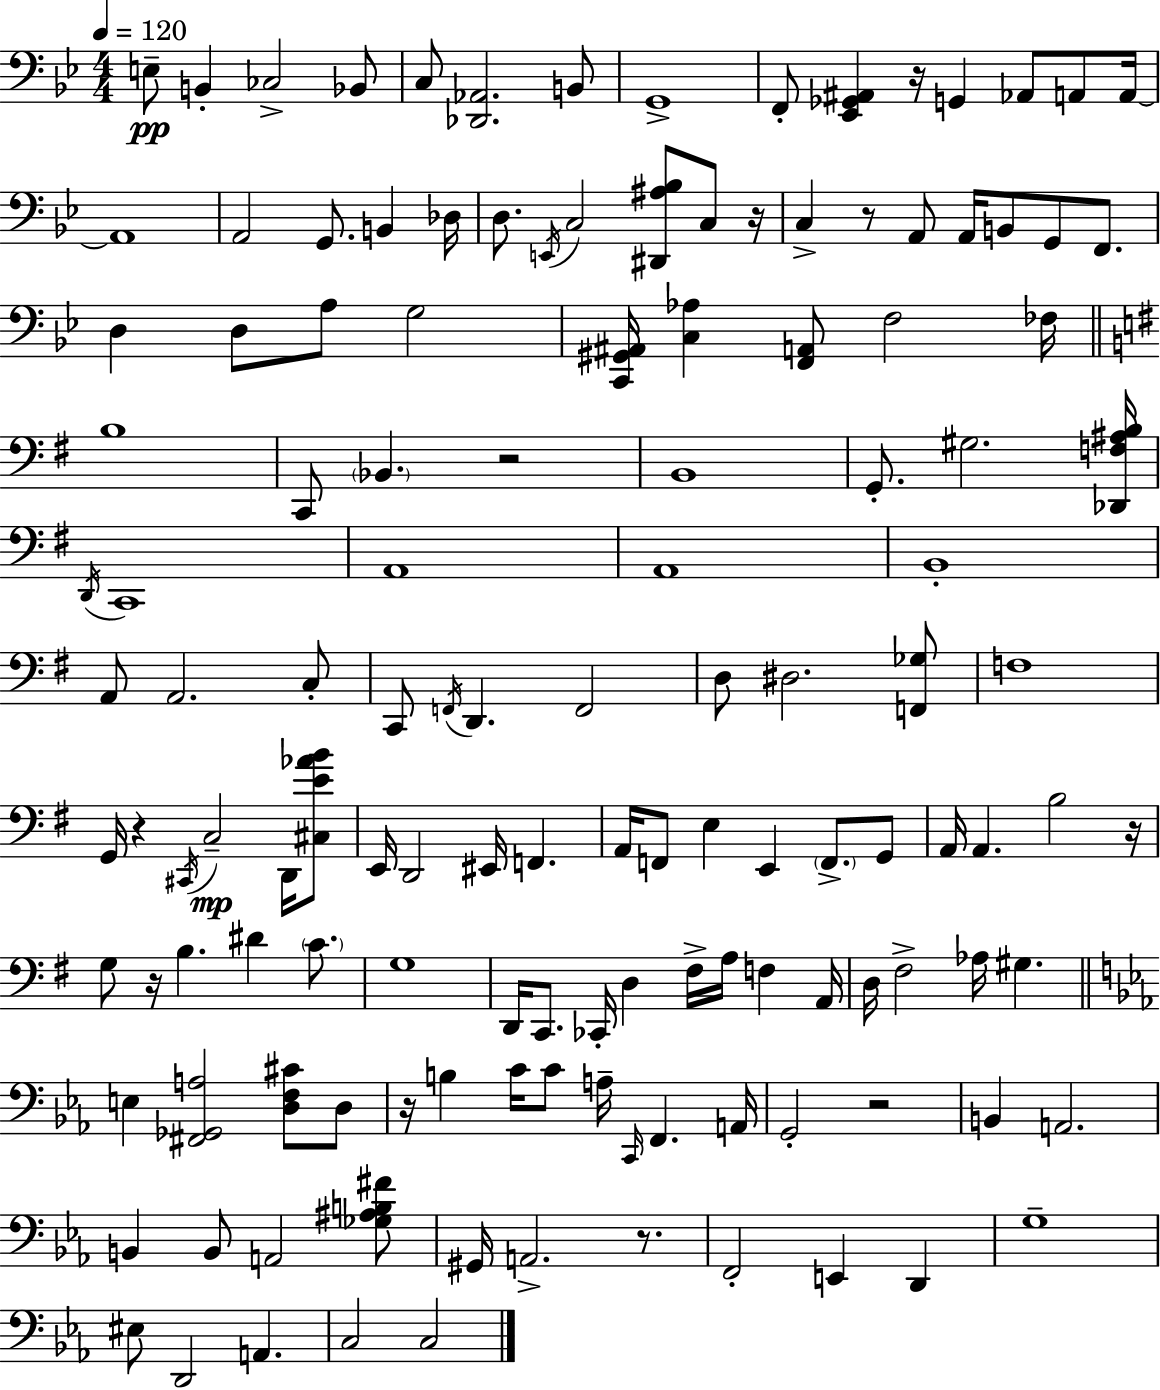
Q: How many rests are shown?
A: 10